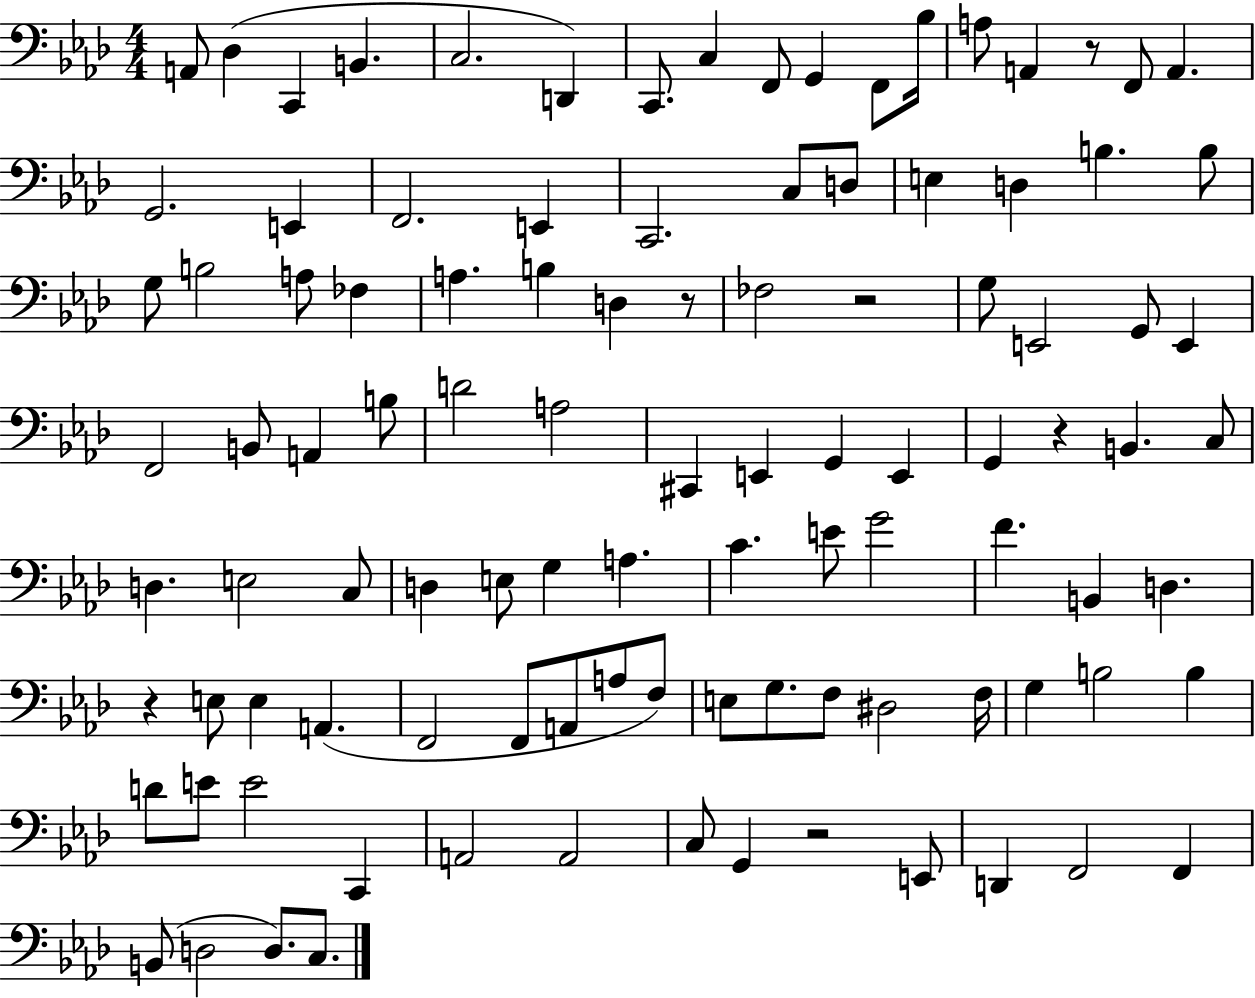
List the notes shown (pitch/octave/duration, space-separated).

A2/e Db3/q C2/q B2/q. C3/h. D2/q C2/e. C3/q F2/e G2/q F2/e Bb3/s A3/e A2/q R/e F2/e A2/q. G2/h. E2/q F2/h. E2/q C2/h. C3/e D3/e E3/q D3/q B3/q. B3/e G3/e B3/h A3/e Fb3/q A3/q. B3/q D3/q R/e Fb3/h R/h G3/e E2/h G2/e E2/q F2/h B2/e A2/q B3/e D4/h A3/h C#2/q E2/q G2/q E2/q G2/q R/q B2/q. C3/e D3/q. E3/h C3/e D3/q E3/e G3/q A3/q. C4/q. E4/e G4/h F4/q. B2/q D3/q. R/q E3/e E3/q A2/q. F2/h F2/e A2/e A3/e F3/e E3/e G3/e. F3/e D#3/h F3/s G3/q B3/h B3/q D4/e E4/e E4/h C2/q A2/h A2/h C3/e G2/q R/h E2/e D2/q F2/h F2/q B2/e D3/h D3/e. C3/e.